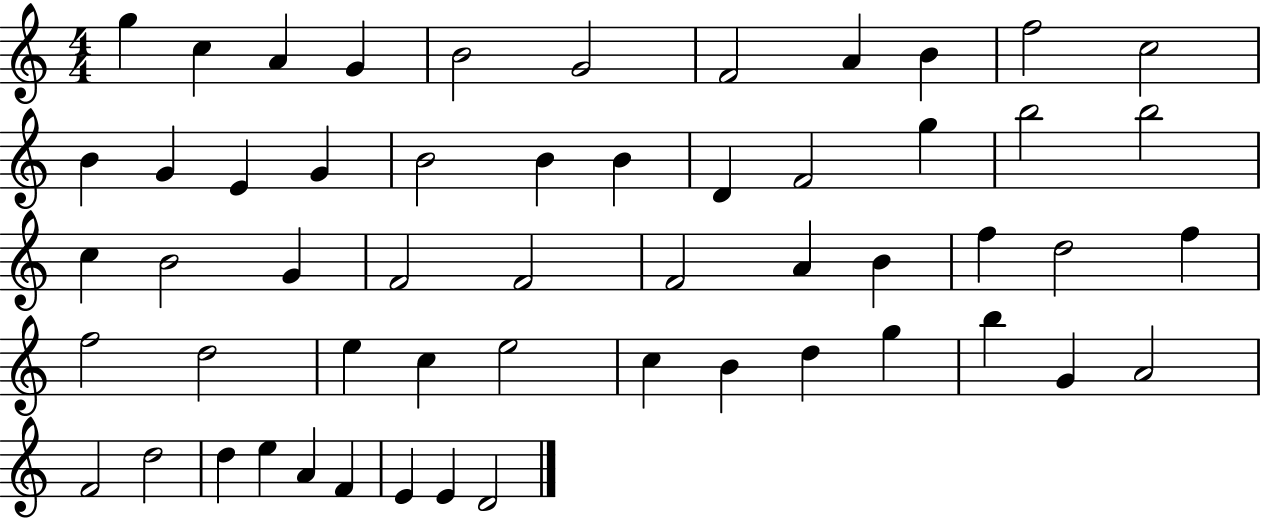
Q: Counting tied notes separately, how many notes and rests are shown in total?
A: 55